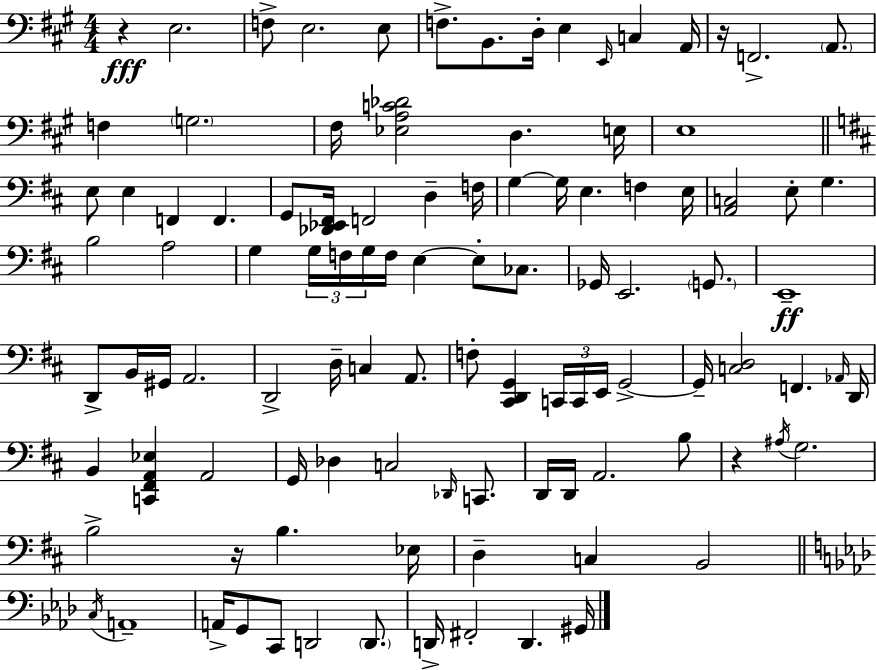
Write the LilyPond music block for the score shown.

{
  \clef bass
  \numericTimeSignature
  \time 4/4
  \key a \major
  r4\fff e2. | f8-> e2. e8 | f8.-> b,8. d16-. e4 \grace { e,16 } c4 a,16 | r16 f,2.-> \parenthesize a,8. | \break f4 \parenthesize g2. | fis16 <ees a c' des'>2 d4. e16 | e1 | \bar "||" \break \key d \major e8 e4 f,4 f,4. | g,8 <des, ees, fis,>16 f,2 d4-- f16 | g4~ g16 e4. f4 e16 | <a, c>2 e8-. g4. | \break b2 a2 | g4 \tuplet 3/2 { g16 f16 g16 } f16 e4~ e8-. ces8. | ges,16 e,2. \parenthesize g,8. | e,1--\ff | \break d,8-> b,16 gis,16 a,2. | d,2-> d16-- c4 a,8. | f8-. <cis, d, g,>4 \tuplet 3/2 { c,16 c,16 e,16 } g,2->~ | g,16-- <c d>2 f,4. \grace { aes,16 } d,16 | \break b,4 <c, fis, a, ees>4 a,2 | g,16 des4 c2 \grace { des,16 } c,8. | d,16 d,16 a,2. b8 | r4 \acciaccatura { ais16 } g2. | \break b2-> r16 b4. ees16 | d4-- c4 b,2 | \bar "||" \break \key aes \major \acciaccatura { c16 } a,1-- | a,16-> g,8 c,8 d,2 \parenthesize d,8. | d,16-> fis,2-. d,4. gis,16 | \bar "|."
}